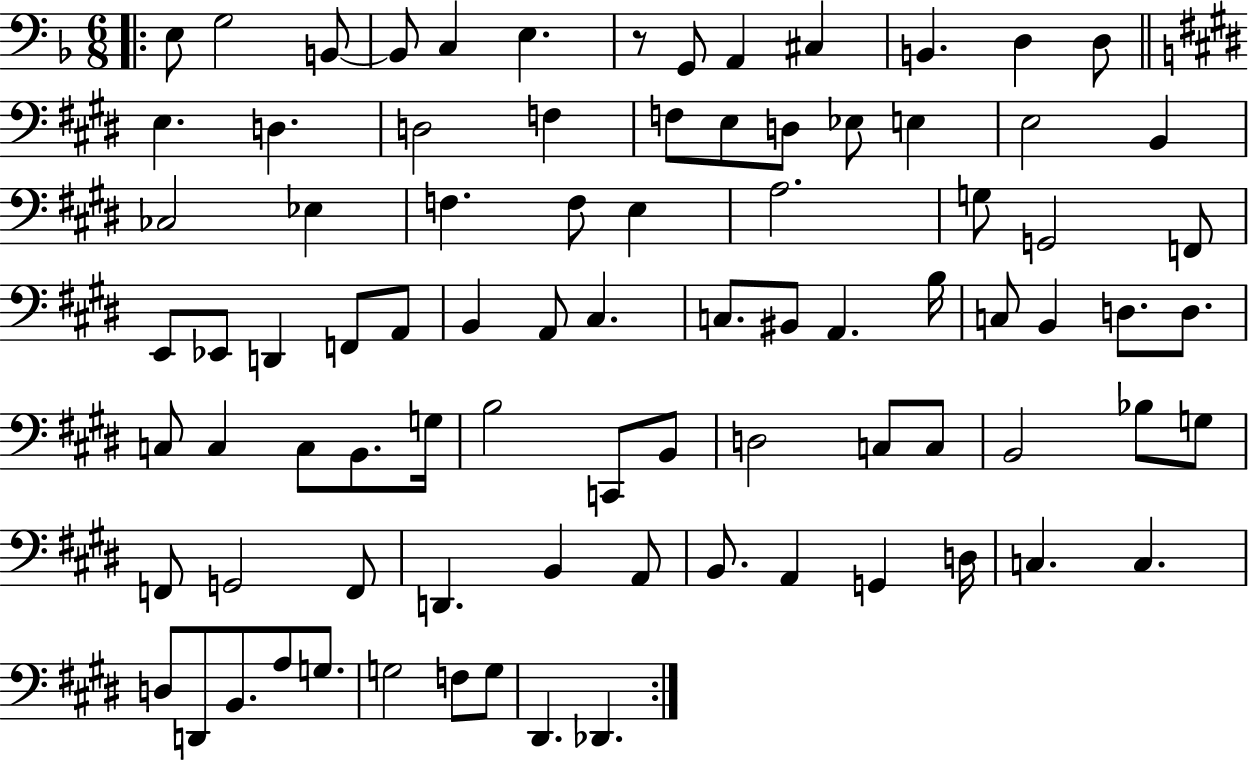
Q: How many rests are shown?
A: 1